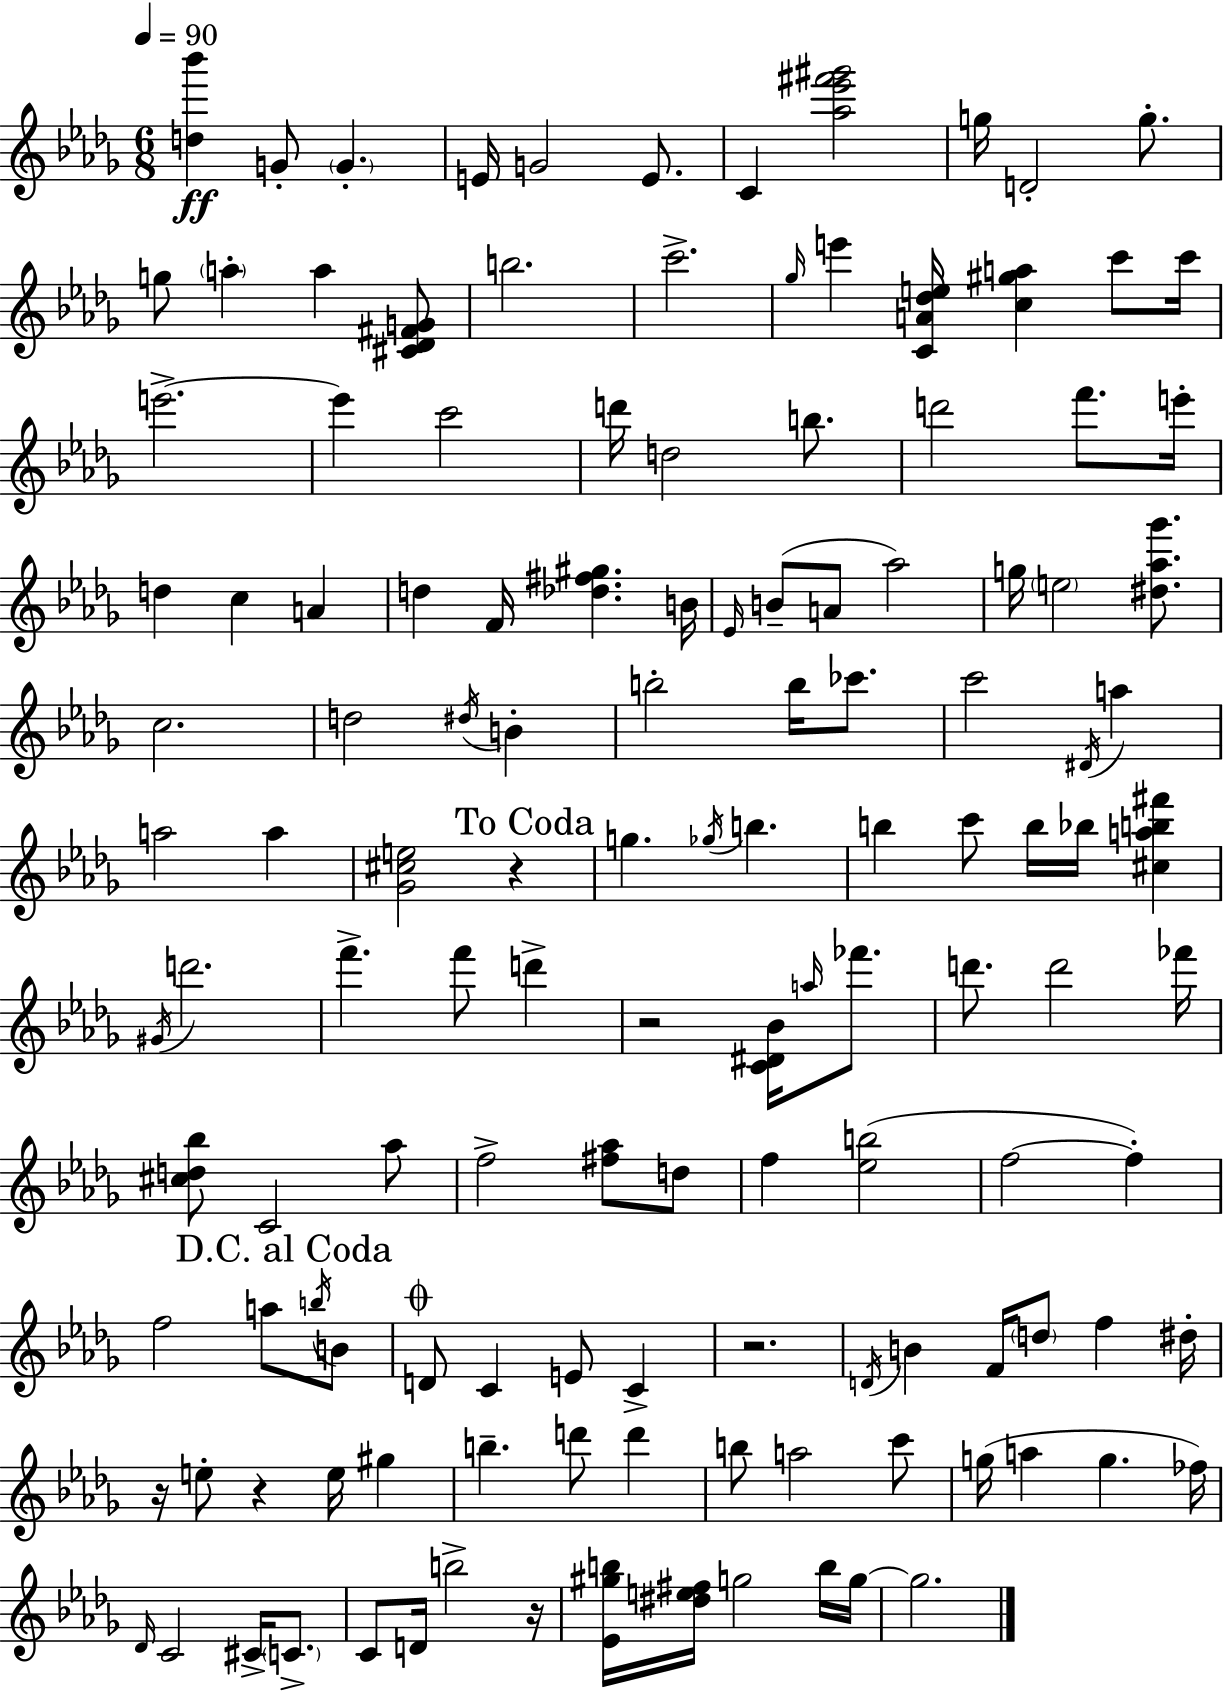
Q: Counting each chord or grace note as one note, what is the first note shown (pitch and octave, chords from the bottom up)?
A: [D5,Bb6]